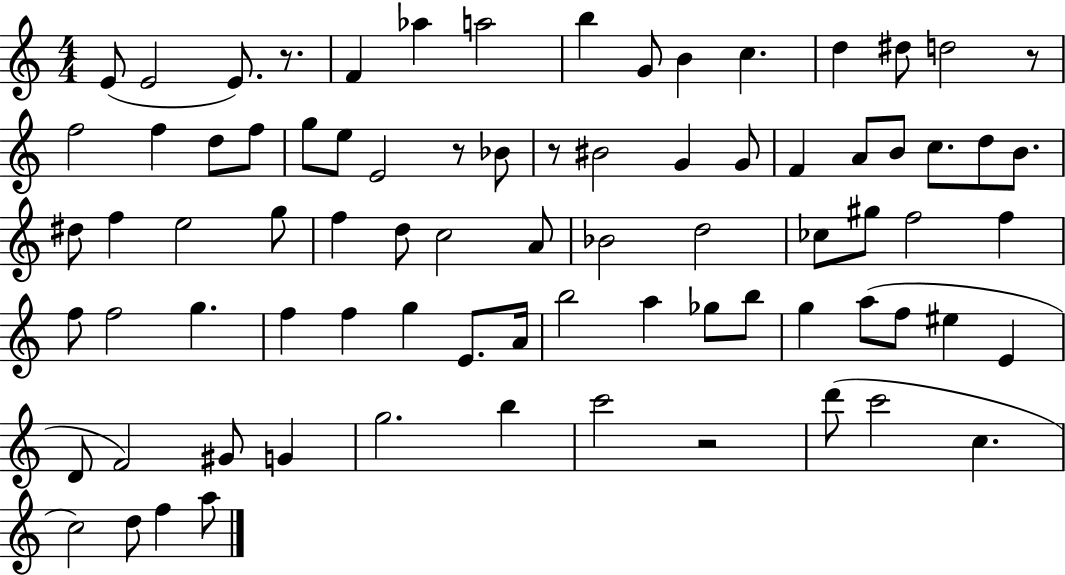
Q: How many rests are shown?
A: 5